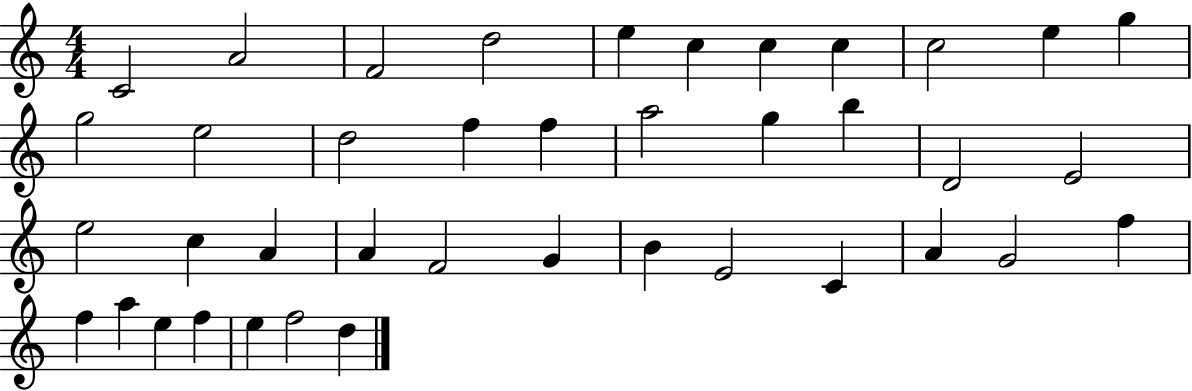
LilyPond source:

{
  \clef treble
  \numericTimeSignature
  \time 4/4
  \key c \major
  c'2 a'2 | f'2 d''2 | e''4 c''4 c''4 c''4 | c''2 e''4 g''4 | \break g''2 e''2 | d''2 f''4 f''4 | a''2 g''4 b''4 | d'2 e'2 | \break e''2 c''4 a'4 | a'4 f'2 g'4 | b'4 e'2 c'4 | a'4 g'2 f''4 | \break f''4 a''4 e''4 f''4 | e''4 f''2 d''4 | \bar "|."
}